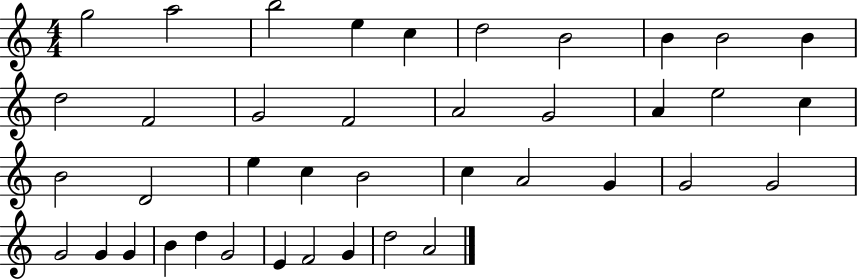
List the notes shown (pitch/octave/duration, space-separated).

G5/h A5/h B5/h E5/q C5/q D5/h B4/h B4/q B4/h B4/q D5/h F4/h G4/h F4/h A4/h G4/h A4/q E5/h C5/q B4/h D4/h E5/q C5/q B4/h C5/q A4/h G4/q G4/h G4/h G4/h G4/q G4/q B4/q D5/q G4/h E4/q F4/h G4/q D5/h A4/h